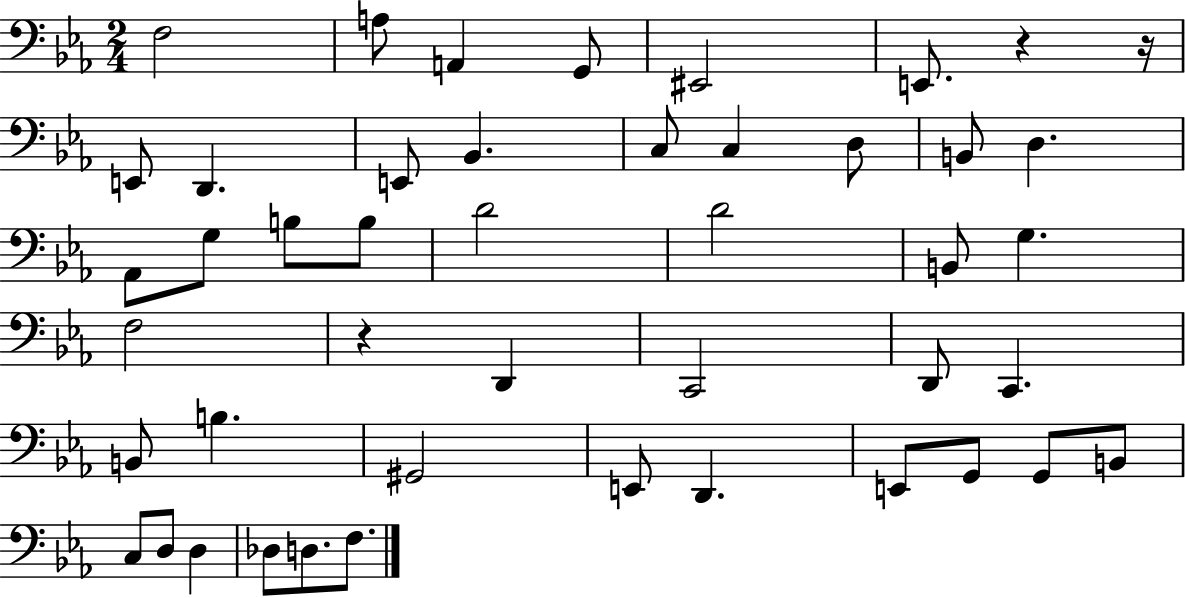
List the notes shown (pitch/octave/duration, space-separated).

F3/h A3/e A2/q G2/e E#2/h E2/e. R/q R/s E2/e D2/q. E2/e Bb2/q. C3/e C3/q D3/e B2/e D3/q. Ab2/e G3/e B3/e B3/e D4/h D4/h B2/e G3/q. F3/h R/q D2/q C2/h D2/e C2/q. B2/e B3/q. G#2/h E2/e D2/q. E2/e G2/e G2/e B2/e C3/e D3/e D3/q Db3/e D3/e. F3/e.